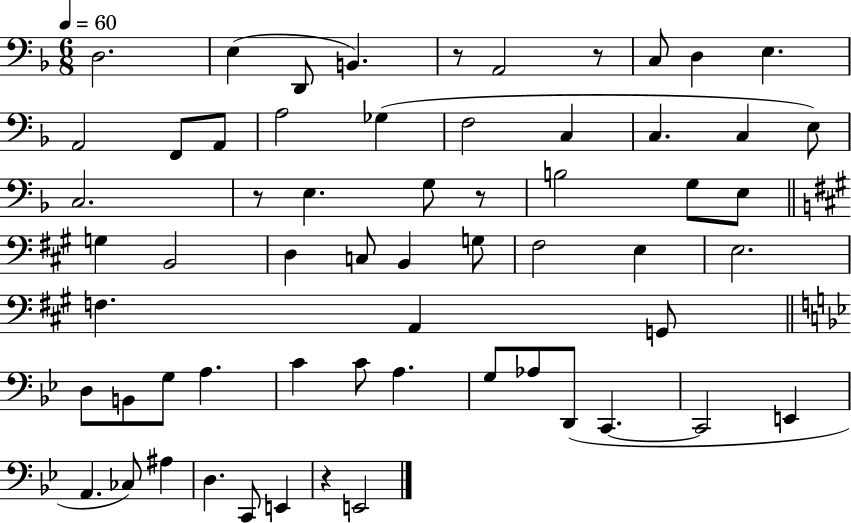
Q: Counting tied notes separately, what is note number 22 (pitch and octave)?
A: B3